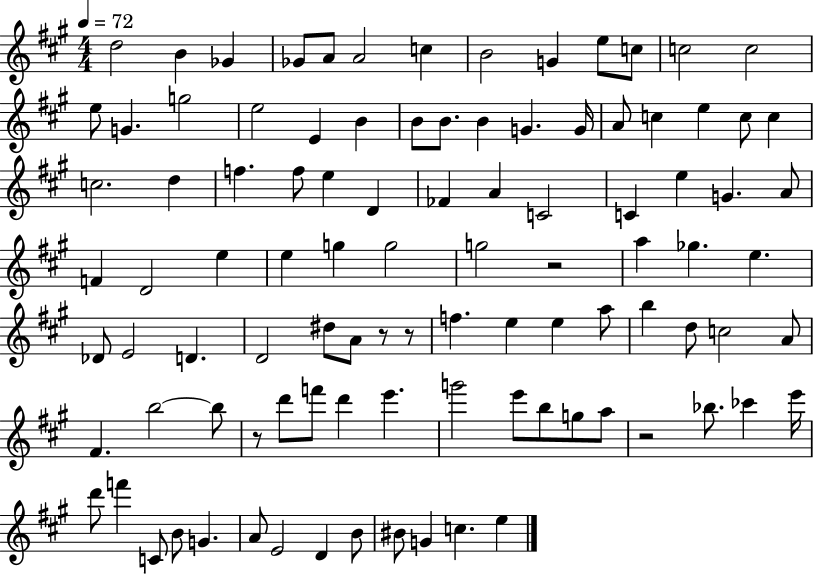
D5/h B4/q Gb4/q Gb4/e A4/e A4/h C5/q B4/h G4/q E5/e C5/e C5/h C5/h E5/e G4/q. G5/h E5/h E4/q B4/q B4/e B4/e. B4/q G4/q. G4/s A4/e C5/q E5/q C5/e C5/q C5/h. D5/q F5/q. F5/e E5/q D4/q Fb4/q A4/q C4/h C4/q E5/q G4/q. A4/e F4/q D4/h E5/q E5/q G5/q G5/h G5/h R/h A5/q Gb5/q. E5/q. Db4/e E4/h D4/q. D4/h D#5/e A4/e R/e R/e F5/q. E5/q E5/q A5/e B5/q D5/e C5/h A4/e F#4/q. B5/h B5/e R/e D6/e F6/e D6/q E6/q. G6/h E6/e B5/e G5/e A5/e R/h Bb5/e. Cb6/q E6/s D6/e F6/q C4/e B4/e G4/q. A4/e E4/h D4/q B4/e B#4/e G4/q C5/q. E5/q